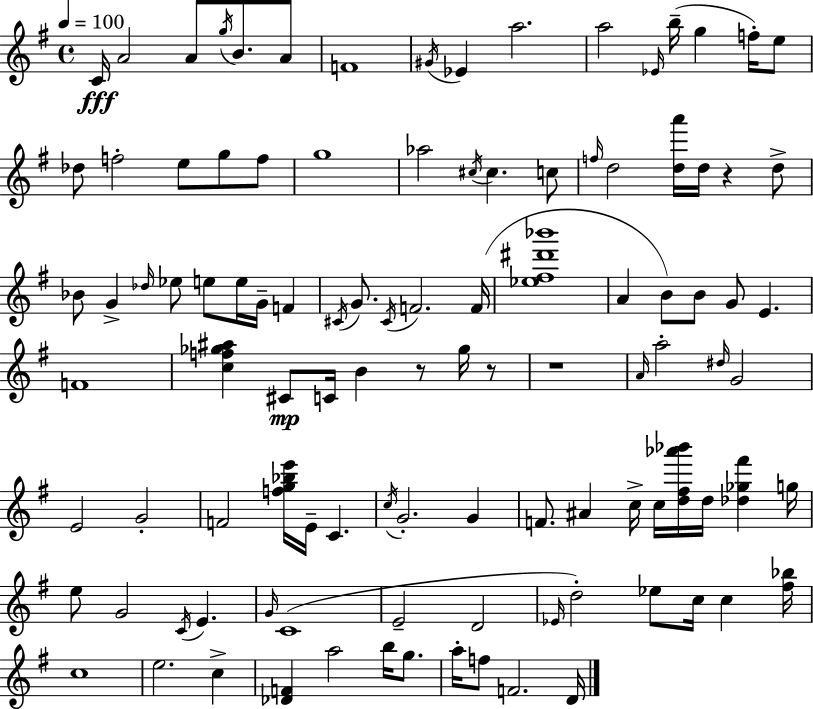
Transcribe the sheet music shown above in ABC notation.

X:1
T:
M:C
L:1/8
Q:1/4=100
K:Em
!fff!C/2 A4 A {/g/2} B3/2 A | =F8 | {/^G/2} _E2 a6 | a4 {_E/2} (!tenuto!b/2 g2 .=f/2) =e |
_d .=f4 e g =f | g8 | _a4 {/^c/2} ^c3 =c | {=f/2} d4 [da']/2 d/2 z2 !accent!d |
_B !accent!G2 {_d/2} _e =e =e/2 !tenuto!G/2 =F2 | {/^C/2} G3/2 {/^C/2} =F6 (=F/2 | [_ef^d'_b']8 | A2 B) B G E3 |
=F8 | [c=f_g^a]2 !mp!^C =C/2 B2 z _g/2 z | z8 | {A/2} .a4 {^d/2} G4 |
E4 .G4 | =F4 [=fg_be']/2 !tenuto!E/2 C3 | {/c/2} .G6 G2 | =F3/2 ^A2 !accent!c/2 c/2 [d^f_a'_b']/2 d/2 [_d_g^f']2 =g/2 |
e G4 {/C/2} E3 | {G/2} (C8 | !tenuto!E4 D4 | {_E/2} .d4) _e c/2 c2 [f_b]/2 |
c8 | e6 !accent!c2 | [_D=F]2 a4 b/2 g3/2 | .a/2 =f =F6 D/2 |]